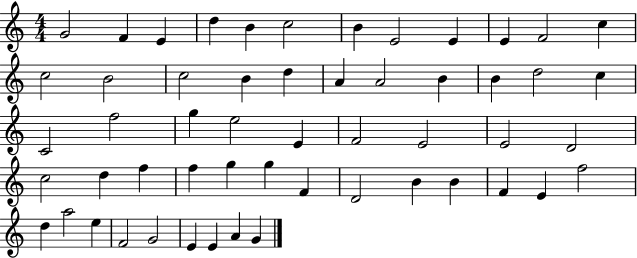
G4/h F4/q E4/q D5/q B4/q C5/h B4/q E4/h E4/q E4/q F4/h C5/q C5/h B4/h C5/h B4/q D5/q A4/q A4/h B4/q B4/q D5/h C5/q C4/h F5/h G5/q E5/h E4/q F4/h E4/h E4/h D4/h C5/h D5/q F5/q F5/q G5/q G5/q F4/q D4/h B4/q B4/q F4/q E4/q F5/h D5/q A5/h E5/q F4/h G4/h E4/q E4/q A4/q G4/q